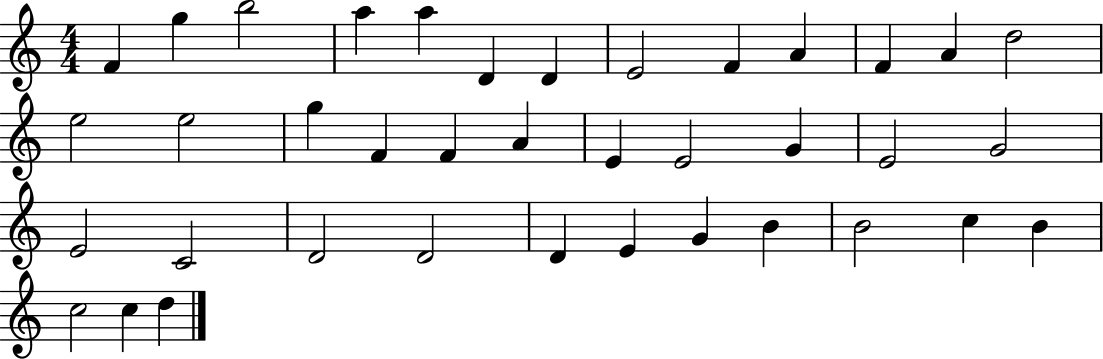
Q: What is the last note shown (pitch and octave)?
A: D5